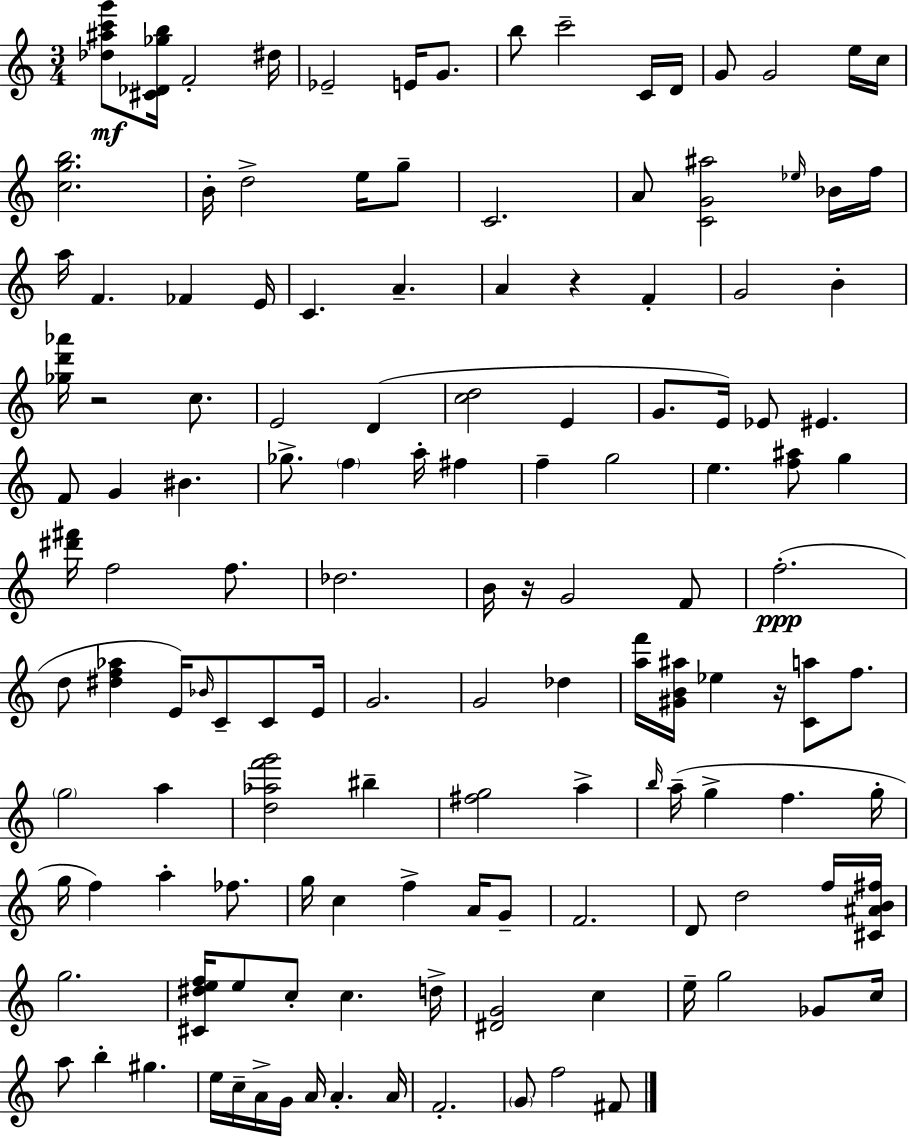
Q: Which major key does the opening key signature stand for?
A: C major